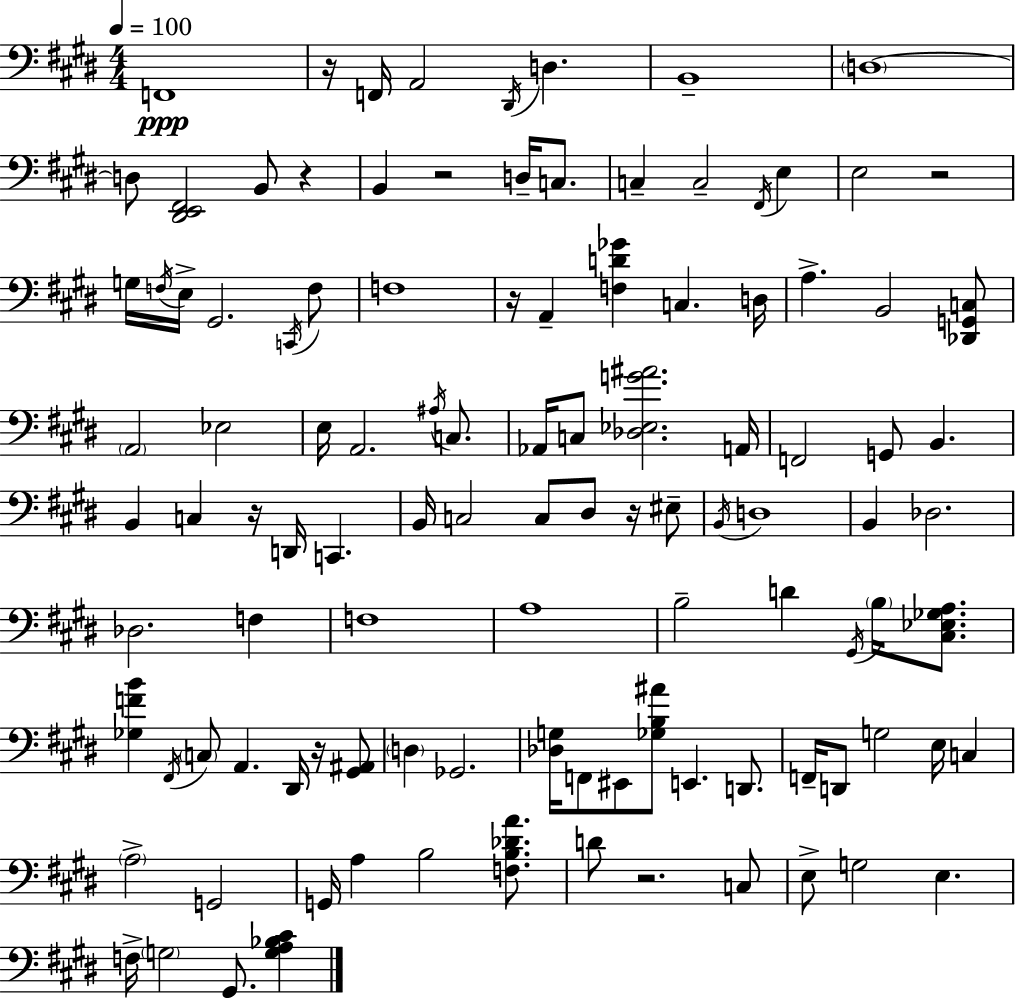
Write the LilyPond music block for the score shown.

{
  \clef bass
  \numericTimeSignature
  \time 4/4
  \key e \major
  \tempo 4 = 100
  f,1\ppp | r16 f,16 a,2 \acciaccatura { dis,16 } d4. | b,1-- | \parenthesize d1~ | \break d8 <dis, e, fis,>2 b,8 r4 | b,4 r2 d16-- c8. | c4-- c2-- \acciaccatura { fis,16 } e4 | e2 r2 | \break g16 \acciaccatura { f16 } e16-> gis,2. \acciaccatura { c,16 } f8 | f1 | r16 a,4-- <f d' ges'>4 c4. d16 | a4.-> b,2 <des, g, c>8 | \break \parenthesize a,2 ees2 | e16 a,2. \acciaccatura { ais16 } c8. | aes,16 c8 <des ees g' ais'>2. a,16 | f,2 g,8 b,4. | \break b,4 c4 r16 d,16 c,4. | b,16 c2 c8 dis8 r16 eis8-- | \acciaccatura { b,16 } d1 | b,4 des2. | \break des2. f4 | f1 | a1 | b2-- d'4 \acciaccatura { gis,16 } \parenthesize b16 <cis ees ges a>8. | \break <ges f' b'>4 \acciaccatura { fis,16 } \parenthesize c8 a,4. dis,16 r16 <gis, ais,>8 | \parenthesize d4 ges,2. | <des g>16 f,8 eis,8 <ges b ais'>8 e,4. d,8. | f,16-- d,8 g2 e16 c4 | \break \parenthesize a2-> g,2 | g,16 a4 b2 <f b des' a'>8. | d'8 r2. c8 | e8-> g2 e4. | \break f16-> \parenthesize g2 gis,8. <g a bes cis'>4 | \bar "|."
}